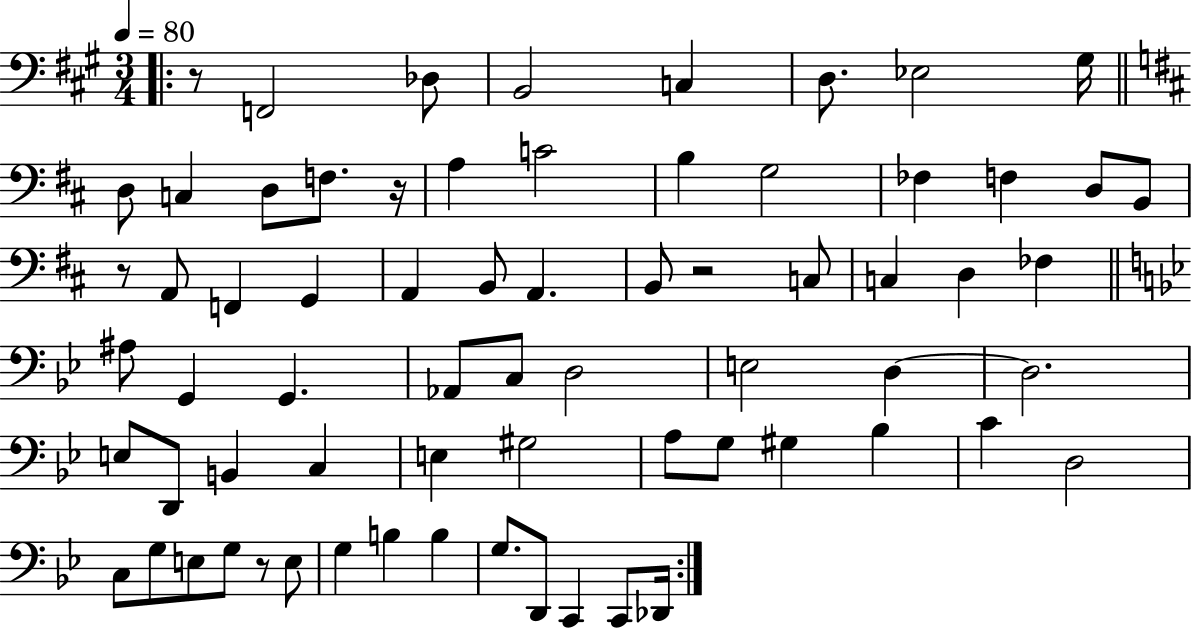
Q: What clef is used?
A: bass